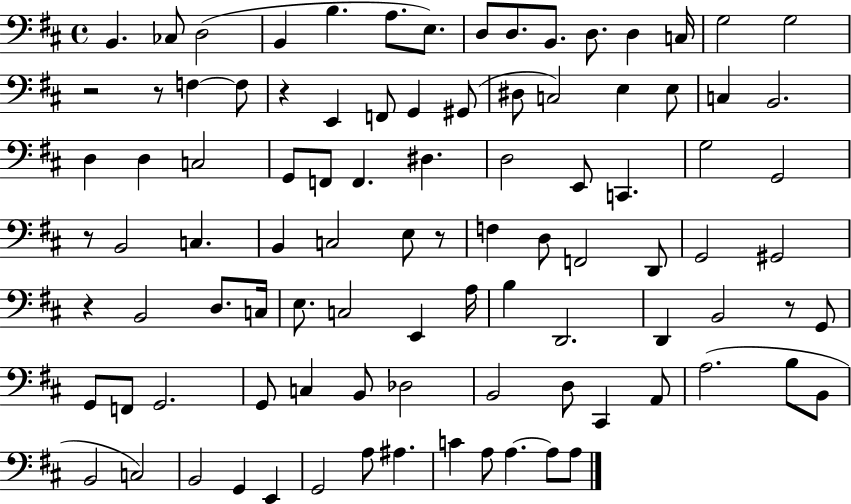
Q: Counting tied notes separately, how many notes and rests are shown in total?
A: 96